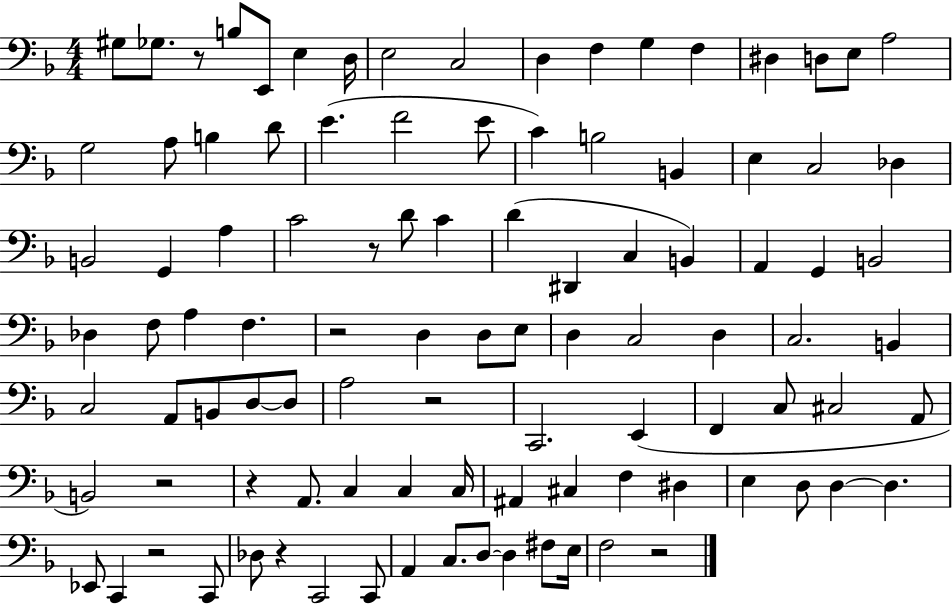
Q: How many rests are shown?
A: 9